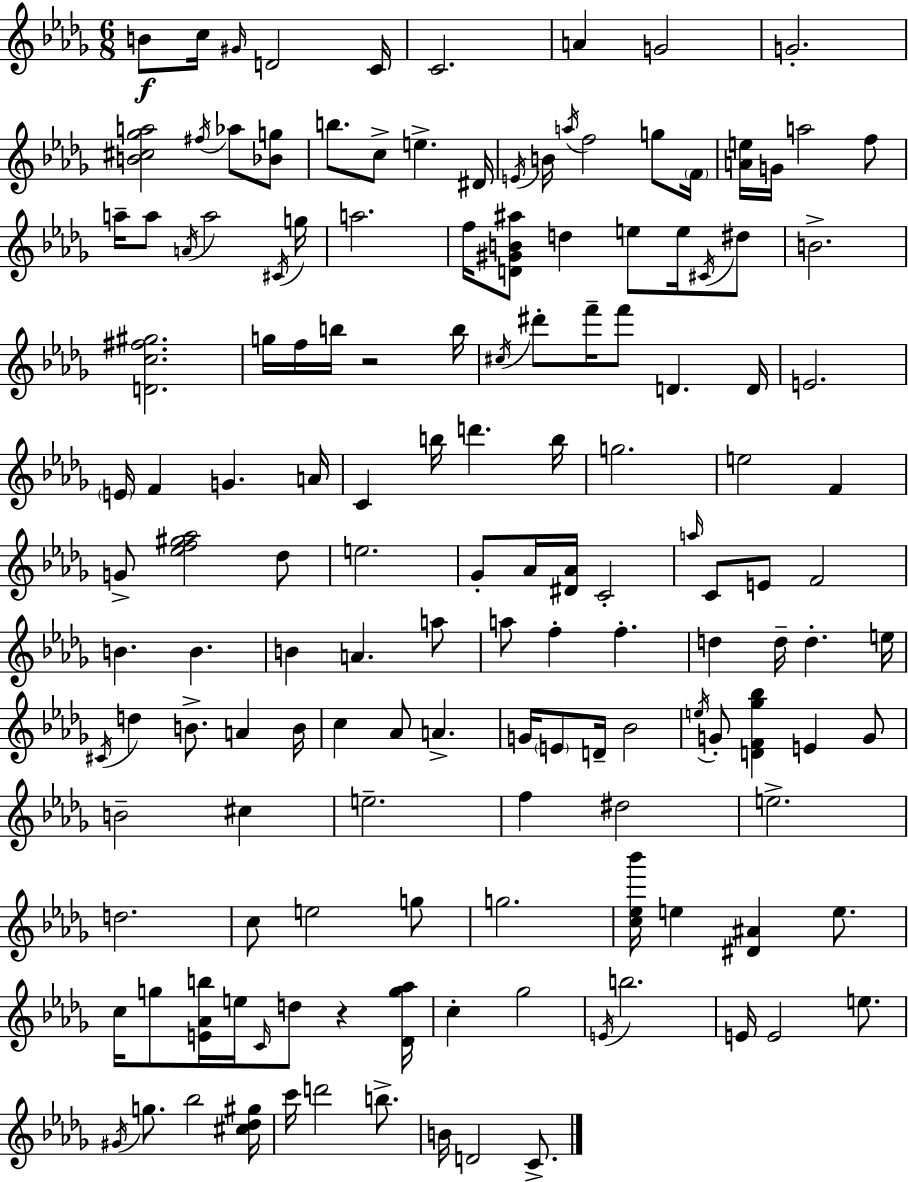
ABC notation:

X:1
T:
M:6/8
L:1/8
K:Bbm
!f!=B c/2 {^G/2} =D4 C/2 | C6 | =A2 =G4 | .=G6 |
[=B^cg=a]4 {/^f/2} _a [_B=g] | =b3/2 !accent!c !accent!=e3 ^D/2 | {/=E/2} =B/2 {/=a/2} f4 =g F/2 | [=A=e]/2 =G/2 =a4 f |
!tenuto!=a/2 =a {/=A/2} =a4 {/^C/2} =g/2 | =a6 | f/2 [=D^G=B^a] =d2 =e =e/2 {/^C/2} ^d | !accent!=B6 |
[=Dc^f^g]6 | =g/2 f/2 =b/2 z4 =b/2 | {/^c/2} .^d' !tenuto!f'/2 f' =D3 =D/2 | =E6 |
=E/2 F2 =G3 =A/2 | C2 =b/2 =d'3 =b/2 | =g6 | =e4 F2 |
!accent!=G [ef^ga]4 d | =e6 | .G A/2 [^DA]/2 .C4 | {=a/2} C =E F4 |
=B3 =B3 | =B2 =A3 =a | =a .f2 .f3 | =d2 !tenuto!=d/2 .=d3 =e/2 |
{/^C/2} =d2 !accent!=B3/2 =A2 =B/2 | c2 A !accent!=A3 | =G/2 =E !tenuto!=D/2 B4 | {/=e/2} .=G [=DF_gb]2 =E2 =G |
!tenuto!=B4 ^c2 | !tenuto!=e6 | f2 ^d4 | !accent!=e6 |
=d6 | c =e4 =g | =g6 | [ceb']/2 =e2 [^D^A]2 =e3/2 |
c/2 =g [=EA=b]/2 =e/2 {C/2} =d z2 [_D=ga]/2 | .c2 g4 | {/=E/2} =b6 | =E/2 =E4 =e3/2 |
{/^G/2} =g3/2 b4 [^cd^g]/2 | c'/2 =d'4 !accent!=b3/2 | =B/2 =D4 !accent!C3/2 |]